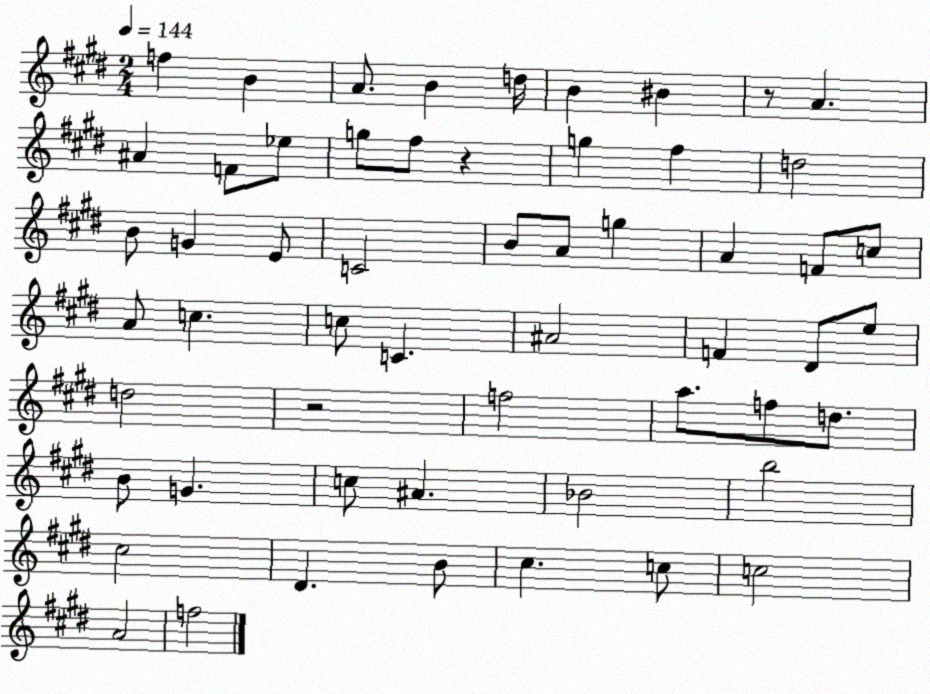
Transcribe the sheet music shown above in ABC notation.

X:1
T:
M:2/4
L:1/8
Q:1/4=144
K:E
=f2 B2 | A3/2 B2 =d/2 | B2 ^B2 | z A3 |
^A2 =F _e | =g f z2 | =g2 f2 | =d4 |
B =G2 E | =C4 | B A =g2 | A2 =F =c |
A =c3 | =c =C3 | ^A4 | =F2 D e |
=d4 | z4 | =f4 | a3/2 =f =d3/2 |
B =G3 | =c ^A3 | _B4 | b4 |
c4 | D3 B | c3 =c | =c4 |
A4 | =f4 |]